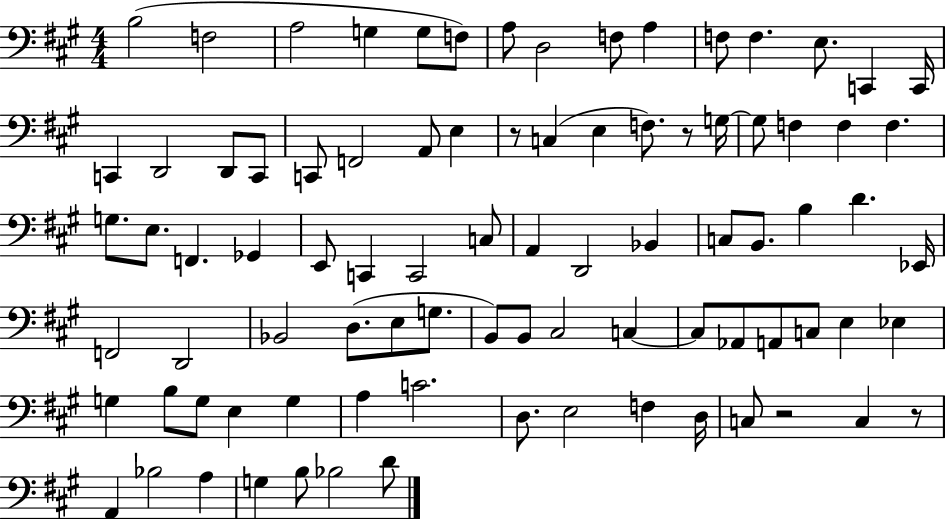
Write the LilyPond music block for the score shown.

{
  \clef bass
  \numericTimeSignature
  \time 4/4
  \key a \major
  b2( f2 | a2 g4 g8 f8) | a8 d2 f8 a4 | f8 f4. e8. c,4 c,16 | \break c,4 d,2 d,8 c,8 | c,8 f,2 a,8 e4 | r8 c4( e4 f8.) r8 g16~ | g8 f4 f4 f4. | \break g8. e8. f,4. ges,4 | e,8 c,4 c,2 c8 | a,4 d,2 bes,4 | c8 b,8. b4 d'4. ees,16 | \break f,2 d,2 | bes,2 d8.( e8 g8. | b,8) b,8 cis2 c4~ | c8 aes,8 a,8 c8 e4 ees4 | \break g4 b8 g8 e4 g4 | a4 c'2. | d8. e2 f4 d16 | c8 r2 c4 r8 | \break a,4 bes2 a4 | g4 b8 bes2 d'8 | \bar "|."
}